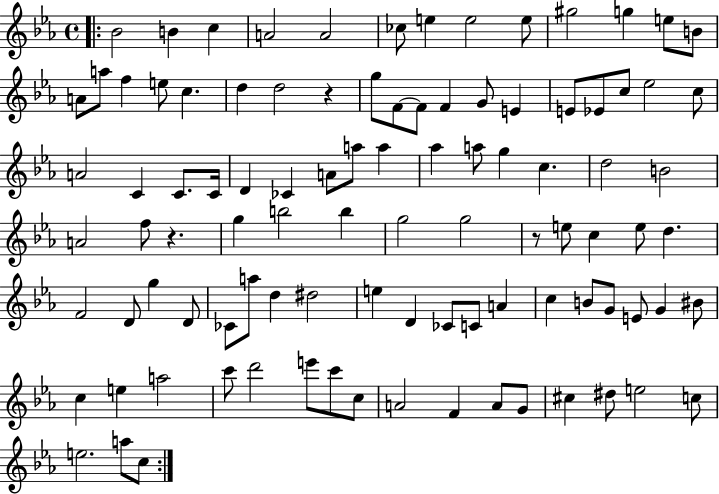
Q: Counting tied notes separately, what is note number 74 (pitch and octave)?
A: E4